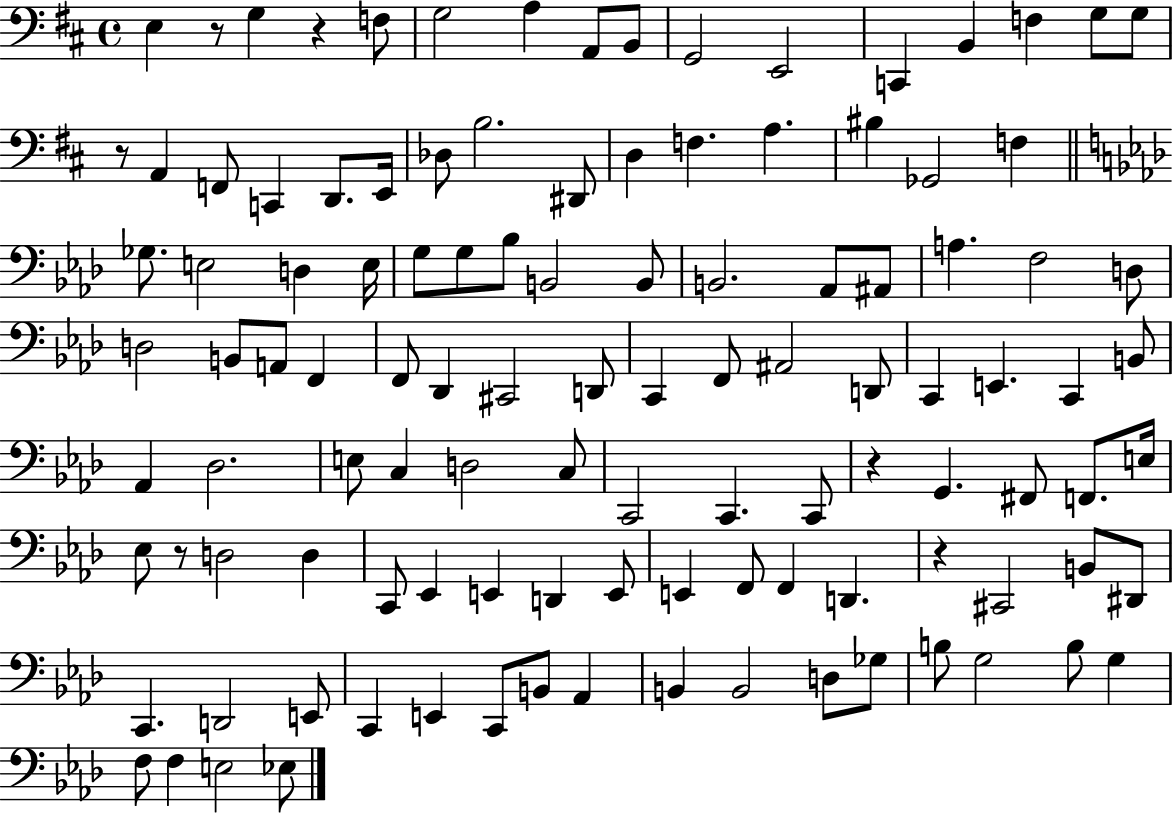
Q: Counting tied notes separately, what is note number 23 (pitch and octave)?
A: D3